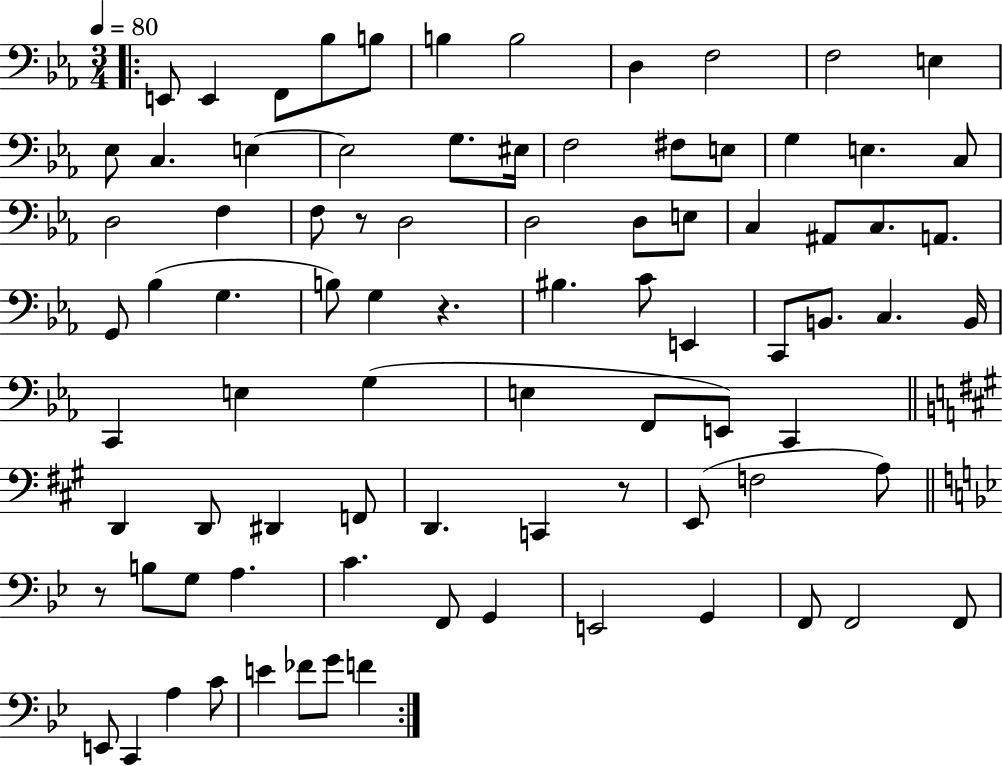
X:1
T:
M:3/4
L:1/8
Q:1/4=80
K:Eb clef=bass
|: =E,, =E,,2 F,, B, =B, | =B,2 =B,4 | D,2 F,4 | F,4 =E,2 |
E, C,3 =E,2- | =E,4 G,3/2 ^E,/2 | F,4 ^F, =E, | G,2 =E,3 C, |
D,4 F,2 | F, z D,4 | D,4 D, =E, | C,2 ^A,, C,3/2 =A,,3/2 |
G,, (B,2 G,3 | =B,) G,2 z3 | ^B,3 C =E,,2 | C,, =B,,3/2 C,3 =B,,/2 |
C,,2 =E,2 (G,2 | =E,2 F,, =E,,) C,,2 ||
K:A clef=bass
D,,2 D,, ^D,,2 =F,, | D,,3 =C,,2 z | (E,, =F,4 A,) ||
K:Gm clef=bass
z =B, G, A,3 | C3 F,, G,,2 | =E,,4 G,,2 | F,, F,,4 F,, |
=E,, C,,2 A,2 C | =E2 _F G =F2 :|